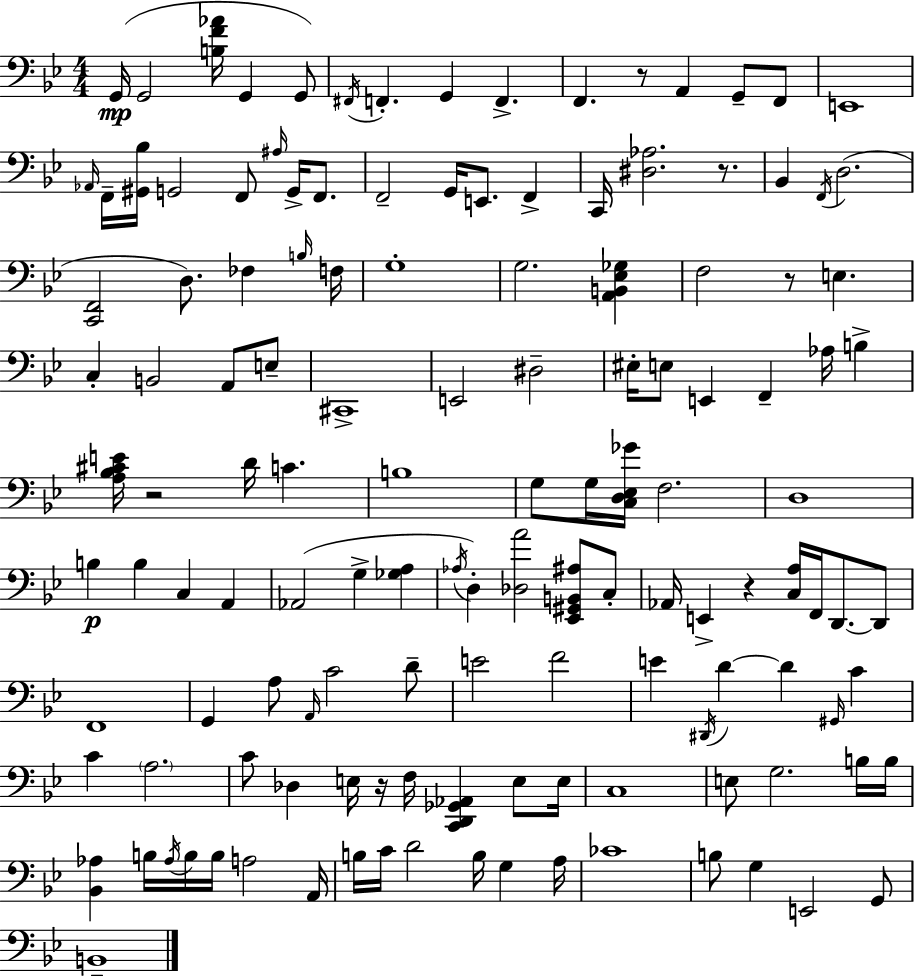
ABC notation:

X:1
T:
M:4/4
L:1/8
K:Bb clef=bass
(!mp!G,,/2 G,,4 [=B,F_A]/2 G,,2 G,,) | {/^F,,/2} .=F,,3 G,,2 !accent!=F,,3 | F,,3 z A,,2 !tenuto!G,, F,, | =E,,8 |
{_A,,/2} !tenuto!F,,/2 [^G,,B,]/2 =G,,4 F,, {^A,/2} !accent!=G,,/2 F,,3/2 | !tenuto!F,,4 G,,/2 =E,,3/2 !accent!F,,2 | C,,/2 [^D,_A,]6 z3/2 | B,,2 {/F,,/2} (D,6 |
[C,,F,,]4 D,3/2) _F,2 {=B,/2} =F,/2 | .G,8 | G,6 [A,,=B,,E,_G,]2 | F,4 z =E,3 |
.C,2 =B,,4 A,, !tenuto!=E, | !accent!^C,,8 | =E,,4 !tenuto!^D,4 | .^E,/2 =E, =E,,2 !tenuto!F,,2 _A,/2 !accent!=B,2 |
[A,B,^C=E]/2 z4 D/2 =C3 | =B,8 | G, G,/2 [C,D,E,_G]/2 F,6 | D,8 |
!p!=B,2 =B,2 C,2 A,,2 | (_A,,4 !accent!G,2 [_G,=A,]2 | {/_A,/2} .D,2) [_D,=A]4 [E,,^G,,=B,,^A,] .C, | _A,,/2 !accent!=E,,2 z2 [C,=A,]/2 F,,/2 D,,3/2- D,, |
F,,8 | G,,2 A, {A,,/2} C4 !tenuto!D | =E4 F4 | =E2 {/^D,,/2} =D2- =D2 {^G,,/2} C2 |
C2 A,6 | C _D,2 =E,/2 z/2 F,/2 [C,,=D,,_G,,_A,,]2 =E, =E,/2 | C,8 | =E, G,6 =B,/2 =B,/2 |
[B,,_A,]2 =B,/2 {/_A,/2} =B,/2 =B,/2 =A,4 =A,,/2 | =B,/2 C/2 D4 =B,/2 G,2 A,/2 | _C8 | =B, G,2 =E,,4 G,, |
!tenuto!=B,,8 |]